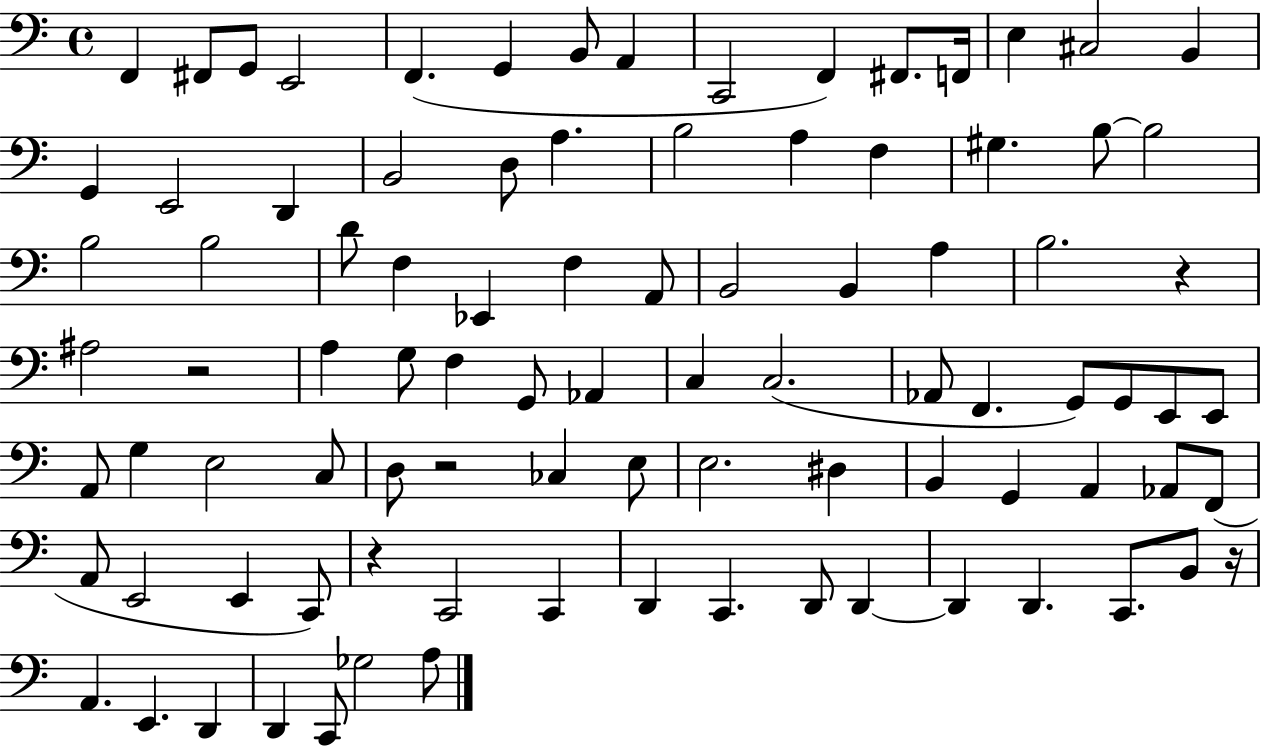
{
  \clef bass
  \time 4/4
  \defaultTimeSignature
  \key c \major
  f,4 fis,8 g,8 e,2 | f,4.( g,4 b,8 a,4 | c,2 f,4) fis,8. f,16 | e4 cis2 b,4 | \break g,4 e,2 d,4 | b,2 d8 a4. | b2 a4 f4 | gis4. b8~ b2 | \break b2 b2 | d'8 f4 ees,4 f4 a,8 | b,2 b,4 a4 | b2. r4 | \break ais2 r2 | a4 g8 f4 g,8 aes,4 | c4 c2.( | aes,8 f,4. g,8) g,8 e,8 e,8 | \break a,8 g4 e2 c8 | d8 r2 ces4 e8 | e2. dis4 | b,4 g,4 a,4 aes,8 f,8( | \break a,8 e,2 e,4 c,8) | r4 c,2 c,4 | d,4 c,4. d,8 d,4~ | d,4 d,4. c,8. b,8 r16 | \break a,4. e,4. d,4 | d,4 c,8 ges2 a8 | \bar "|."
}